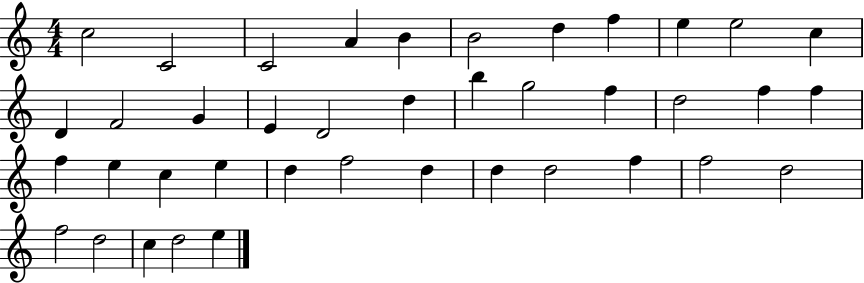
C5/h C4/h C4/h A4/q B4/q B4/h D5/q F5/q E5/q E5/h C5/q D4/q F4/h G4/q E4/q D4/h D5/q B5/q G5/h F5/q D5/h F5/q F5/q F5/q E5/q C5/q E5/q D5/q F5/h D5/q D5/q D5/h F5/q F5/h D5/h F5/h D5/h C5/q D5/h E5/q